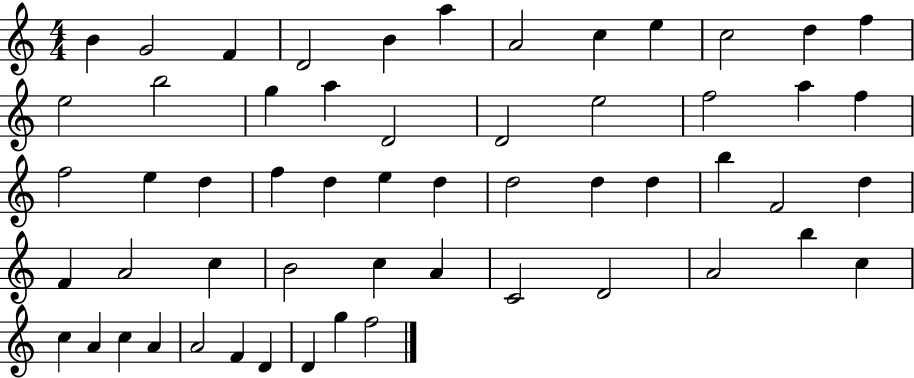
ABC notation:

X:1
T:
M:4/4
L:1/8
K:C
B2 G4 F2 | D4 B2 a2 | A4 c2 e2 | c4 d2 f2 |
e4 b4 | g2 a2 D4 | D4 e4 | f4 a2 f2 |
f4 e2 d2 | f2 d2 e2 d2 | d4 d2 d2 | b2 F4 d2 |
F2 A4 c2 | B4 c2 A2 | C4 D4 | A4 b2 c2 |
c2 A2 c2 A2 | A4 F2 D2 | D2 g2 f4 |]